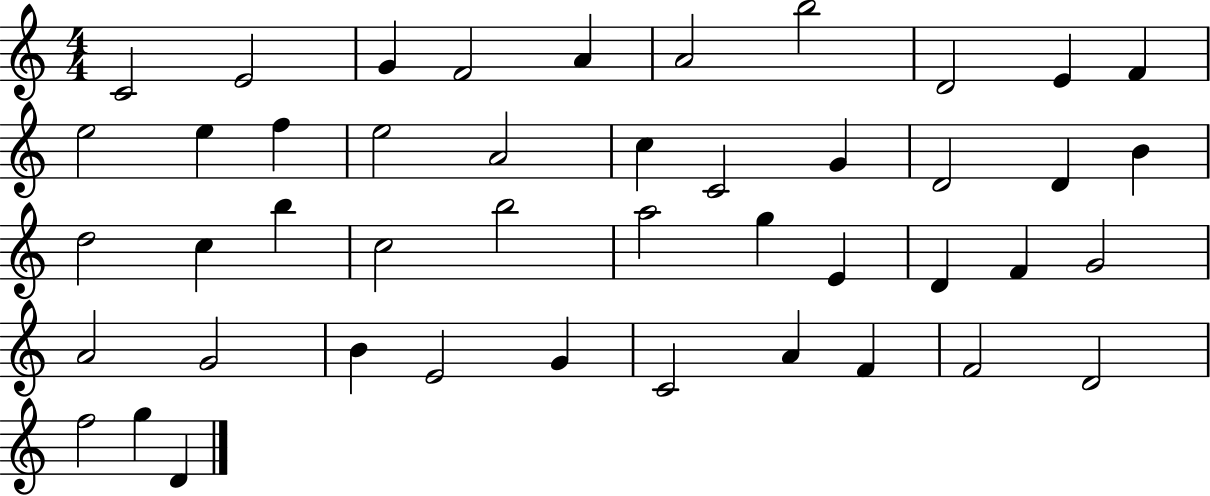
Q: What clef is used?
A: treble